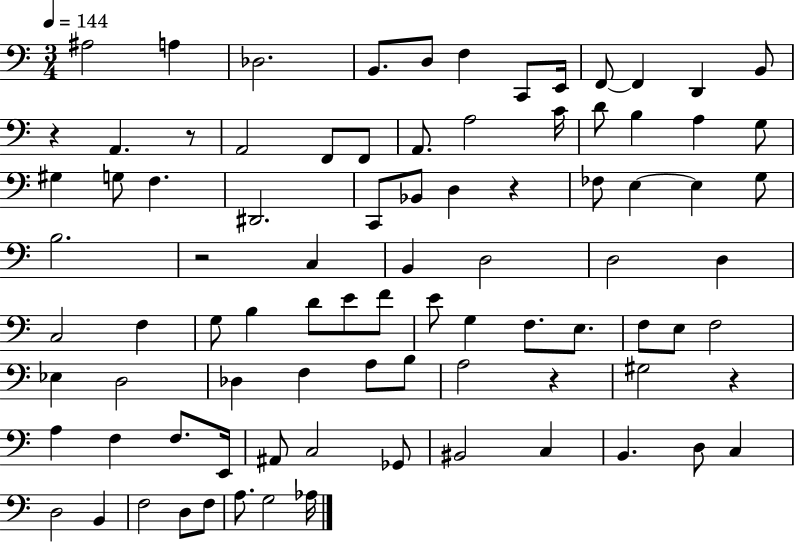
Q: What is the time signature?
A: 3/4